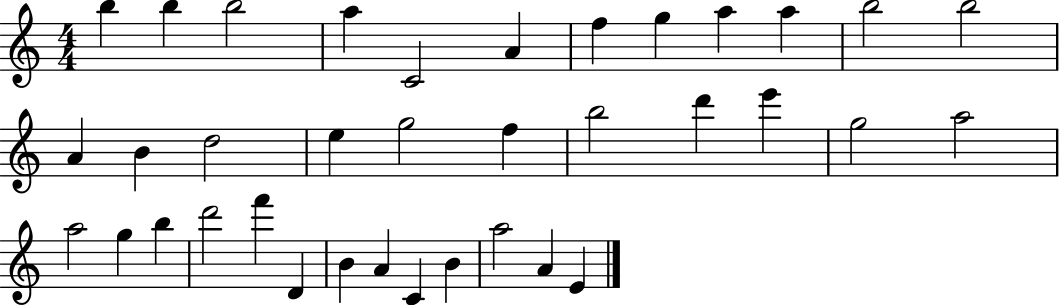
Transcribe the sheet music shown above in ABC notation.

X:1
T:
M:4/4
L:1/8
K:C
b2 b2 b4 | a2 C4 A2 | f2 g2 a2 a2 | b4 b4 |
A2 B2 d4 | e2 g4 f2 | b4 d'2 e'2 | g4 a4 |
a4 g2 b2 | d'4 f'2 D2 | B2 A2 C2 B2 | a4 A2 E2 |]